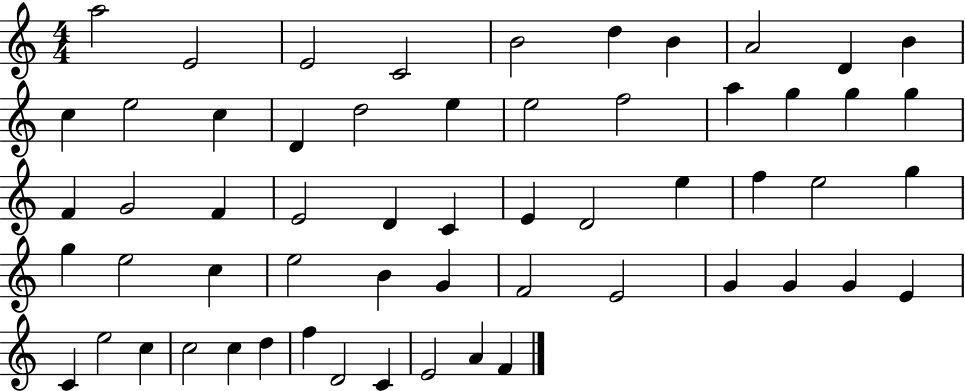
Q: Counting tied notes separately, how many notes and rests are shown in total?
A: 58